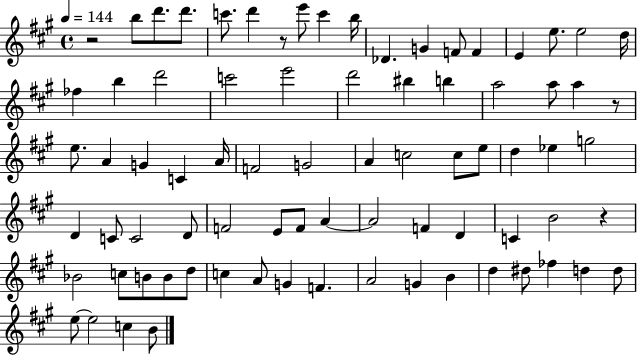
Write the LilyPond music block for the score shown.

{
  \clef treble
  \time 4/4
  \defaultTimeSignature
  \key a \major
  \tempo 4 = 144
  r2 b''8 d'''8. d'''8. | c'''8. d'''4 r8 e'''8 c'''4 b''16 | des'4. g'4 f'8 f'4 | e'4 e''8. e''2 d''16 | \break fes''4 b''4 d'''2 | c'''2 e'''2 | d'''2 bis''4 b''4 | a''2 a''8 a''4 r8 | \break e''8. a'4 g'4 c'4 a'16 | f'2 g'2 | a'4 c''2 c''8 e''8 | d''4 ees''4 g''2 | \break d'4 c'8 c'2 d'8 | f'2 e'8 f'8 a'4~ | a'2 f'4 d'4 | c'4 b'2 r4 | \break bes'2 c''8 b'8 b'8 d''8 | c''4 a'8 g'4 f'4. | a'2 g'4 b'4 | d''4 dis''8 fes''4 d''4 d''8 | \break e''8~ e''2 c''4 b'8 | \bar "|."
}